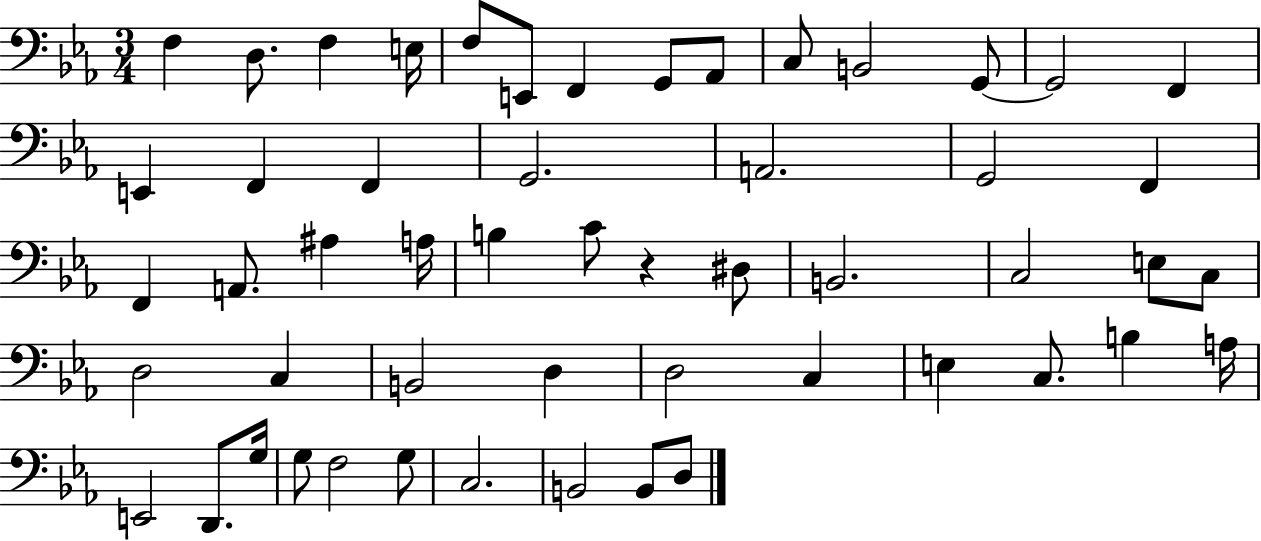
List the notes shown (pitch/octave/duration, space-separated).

F3/q D3/e. F3/q E3/s F3/e E2/e F2/q G2/e Ab2/e C3/e B2/h G2/e G2/h F2/q E2/q F2/q F2/q G2/h. A2/h. G2/h F2/q F2/q A2/e. A#3/q A3/s B3/q C4/e R/q D#3/e B2/h. C3/h E3/e C3/e D3/h C3/q B2/h D3/q D3/h C3/q E3/q C3/e. B3/q A3/s E2/h D2/e. G3/s G3/e F3/h G3/e C3/h. B2/h B2/e D3/e